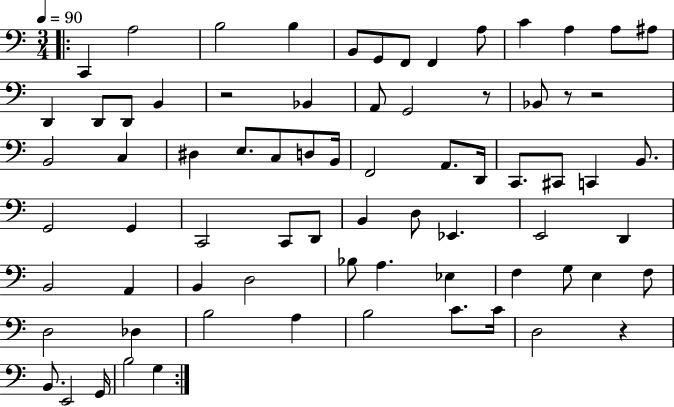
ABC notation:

X:1
T:
M:3/4
L:1/8
Q:1/4=90
K:C clef=bass
|: C,,2 A,4 | B,4 B,2 | B,, G,, F,, F,,2 A, | C2 A,2 A, ^A, |
D,,2 D,, D,, B,,2 | z4 _B,,2 | A,, G,,4 z | _B,, z z4 |
B,,4 C,2 | ^D,2 E,3/2 C, =D, B,,/2 | F,,4 A,,3/2 D,,/2 | C,,3/2 ^C,, =C,,2 B,,3/2 |
G,,4 G,,2 | C,,4 C,, D,, | B,,2 D, _E,,3 | E,,4 D,,2 |
B,,4 A,,2 | B,,2 D,4 | _B, A,3 _E,2 | F,2 G, E,2 F, |
D,4 _D,2 | B,4 A,2 | B,4 C3/2 C/2 | D,4 z2 |
B,,3/2 E,,4 G,,/2 | B,4 G,2 :|